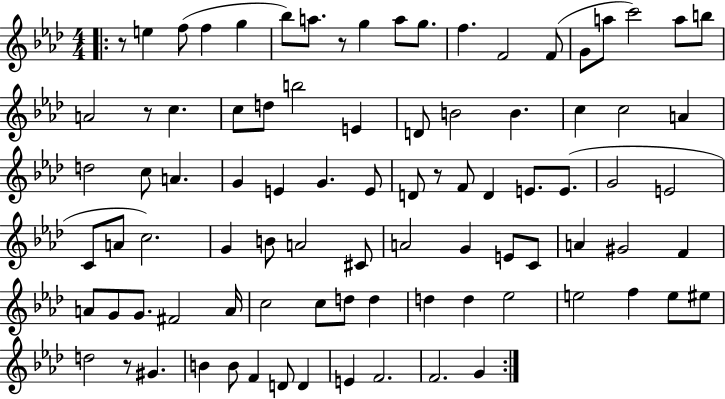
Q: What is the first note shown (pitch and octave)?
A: E5